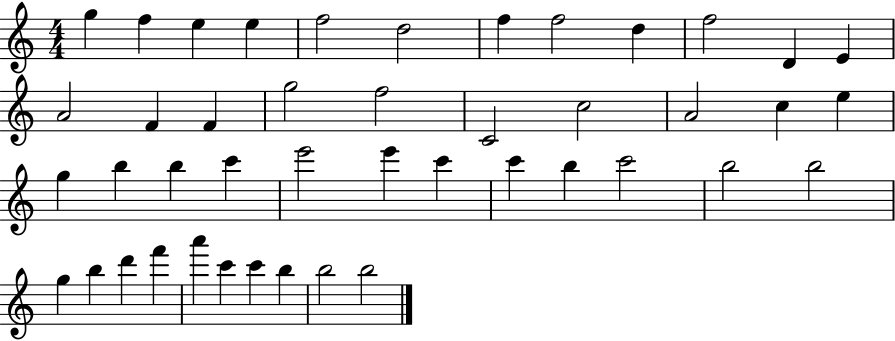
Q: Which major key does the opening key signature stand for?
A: C major